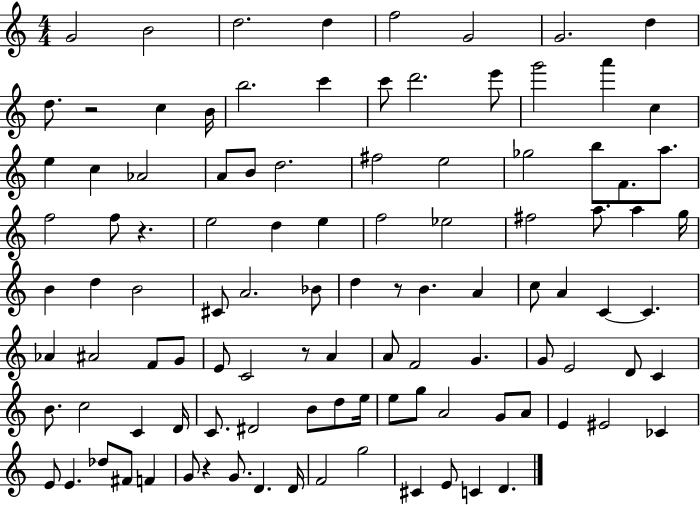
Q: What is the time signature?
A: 4/4